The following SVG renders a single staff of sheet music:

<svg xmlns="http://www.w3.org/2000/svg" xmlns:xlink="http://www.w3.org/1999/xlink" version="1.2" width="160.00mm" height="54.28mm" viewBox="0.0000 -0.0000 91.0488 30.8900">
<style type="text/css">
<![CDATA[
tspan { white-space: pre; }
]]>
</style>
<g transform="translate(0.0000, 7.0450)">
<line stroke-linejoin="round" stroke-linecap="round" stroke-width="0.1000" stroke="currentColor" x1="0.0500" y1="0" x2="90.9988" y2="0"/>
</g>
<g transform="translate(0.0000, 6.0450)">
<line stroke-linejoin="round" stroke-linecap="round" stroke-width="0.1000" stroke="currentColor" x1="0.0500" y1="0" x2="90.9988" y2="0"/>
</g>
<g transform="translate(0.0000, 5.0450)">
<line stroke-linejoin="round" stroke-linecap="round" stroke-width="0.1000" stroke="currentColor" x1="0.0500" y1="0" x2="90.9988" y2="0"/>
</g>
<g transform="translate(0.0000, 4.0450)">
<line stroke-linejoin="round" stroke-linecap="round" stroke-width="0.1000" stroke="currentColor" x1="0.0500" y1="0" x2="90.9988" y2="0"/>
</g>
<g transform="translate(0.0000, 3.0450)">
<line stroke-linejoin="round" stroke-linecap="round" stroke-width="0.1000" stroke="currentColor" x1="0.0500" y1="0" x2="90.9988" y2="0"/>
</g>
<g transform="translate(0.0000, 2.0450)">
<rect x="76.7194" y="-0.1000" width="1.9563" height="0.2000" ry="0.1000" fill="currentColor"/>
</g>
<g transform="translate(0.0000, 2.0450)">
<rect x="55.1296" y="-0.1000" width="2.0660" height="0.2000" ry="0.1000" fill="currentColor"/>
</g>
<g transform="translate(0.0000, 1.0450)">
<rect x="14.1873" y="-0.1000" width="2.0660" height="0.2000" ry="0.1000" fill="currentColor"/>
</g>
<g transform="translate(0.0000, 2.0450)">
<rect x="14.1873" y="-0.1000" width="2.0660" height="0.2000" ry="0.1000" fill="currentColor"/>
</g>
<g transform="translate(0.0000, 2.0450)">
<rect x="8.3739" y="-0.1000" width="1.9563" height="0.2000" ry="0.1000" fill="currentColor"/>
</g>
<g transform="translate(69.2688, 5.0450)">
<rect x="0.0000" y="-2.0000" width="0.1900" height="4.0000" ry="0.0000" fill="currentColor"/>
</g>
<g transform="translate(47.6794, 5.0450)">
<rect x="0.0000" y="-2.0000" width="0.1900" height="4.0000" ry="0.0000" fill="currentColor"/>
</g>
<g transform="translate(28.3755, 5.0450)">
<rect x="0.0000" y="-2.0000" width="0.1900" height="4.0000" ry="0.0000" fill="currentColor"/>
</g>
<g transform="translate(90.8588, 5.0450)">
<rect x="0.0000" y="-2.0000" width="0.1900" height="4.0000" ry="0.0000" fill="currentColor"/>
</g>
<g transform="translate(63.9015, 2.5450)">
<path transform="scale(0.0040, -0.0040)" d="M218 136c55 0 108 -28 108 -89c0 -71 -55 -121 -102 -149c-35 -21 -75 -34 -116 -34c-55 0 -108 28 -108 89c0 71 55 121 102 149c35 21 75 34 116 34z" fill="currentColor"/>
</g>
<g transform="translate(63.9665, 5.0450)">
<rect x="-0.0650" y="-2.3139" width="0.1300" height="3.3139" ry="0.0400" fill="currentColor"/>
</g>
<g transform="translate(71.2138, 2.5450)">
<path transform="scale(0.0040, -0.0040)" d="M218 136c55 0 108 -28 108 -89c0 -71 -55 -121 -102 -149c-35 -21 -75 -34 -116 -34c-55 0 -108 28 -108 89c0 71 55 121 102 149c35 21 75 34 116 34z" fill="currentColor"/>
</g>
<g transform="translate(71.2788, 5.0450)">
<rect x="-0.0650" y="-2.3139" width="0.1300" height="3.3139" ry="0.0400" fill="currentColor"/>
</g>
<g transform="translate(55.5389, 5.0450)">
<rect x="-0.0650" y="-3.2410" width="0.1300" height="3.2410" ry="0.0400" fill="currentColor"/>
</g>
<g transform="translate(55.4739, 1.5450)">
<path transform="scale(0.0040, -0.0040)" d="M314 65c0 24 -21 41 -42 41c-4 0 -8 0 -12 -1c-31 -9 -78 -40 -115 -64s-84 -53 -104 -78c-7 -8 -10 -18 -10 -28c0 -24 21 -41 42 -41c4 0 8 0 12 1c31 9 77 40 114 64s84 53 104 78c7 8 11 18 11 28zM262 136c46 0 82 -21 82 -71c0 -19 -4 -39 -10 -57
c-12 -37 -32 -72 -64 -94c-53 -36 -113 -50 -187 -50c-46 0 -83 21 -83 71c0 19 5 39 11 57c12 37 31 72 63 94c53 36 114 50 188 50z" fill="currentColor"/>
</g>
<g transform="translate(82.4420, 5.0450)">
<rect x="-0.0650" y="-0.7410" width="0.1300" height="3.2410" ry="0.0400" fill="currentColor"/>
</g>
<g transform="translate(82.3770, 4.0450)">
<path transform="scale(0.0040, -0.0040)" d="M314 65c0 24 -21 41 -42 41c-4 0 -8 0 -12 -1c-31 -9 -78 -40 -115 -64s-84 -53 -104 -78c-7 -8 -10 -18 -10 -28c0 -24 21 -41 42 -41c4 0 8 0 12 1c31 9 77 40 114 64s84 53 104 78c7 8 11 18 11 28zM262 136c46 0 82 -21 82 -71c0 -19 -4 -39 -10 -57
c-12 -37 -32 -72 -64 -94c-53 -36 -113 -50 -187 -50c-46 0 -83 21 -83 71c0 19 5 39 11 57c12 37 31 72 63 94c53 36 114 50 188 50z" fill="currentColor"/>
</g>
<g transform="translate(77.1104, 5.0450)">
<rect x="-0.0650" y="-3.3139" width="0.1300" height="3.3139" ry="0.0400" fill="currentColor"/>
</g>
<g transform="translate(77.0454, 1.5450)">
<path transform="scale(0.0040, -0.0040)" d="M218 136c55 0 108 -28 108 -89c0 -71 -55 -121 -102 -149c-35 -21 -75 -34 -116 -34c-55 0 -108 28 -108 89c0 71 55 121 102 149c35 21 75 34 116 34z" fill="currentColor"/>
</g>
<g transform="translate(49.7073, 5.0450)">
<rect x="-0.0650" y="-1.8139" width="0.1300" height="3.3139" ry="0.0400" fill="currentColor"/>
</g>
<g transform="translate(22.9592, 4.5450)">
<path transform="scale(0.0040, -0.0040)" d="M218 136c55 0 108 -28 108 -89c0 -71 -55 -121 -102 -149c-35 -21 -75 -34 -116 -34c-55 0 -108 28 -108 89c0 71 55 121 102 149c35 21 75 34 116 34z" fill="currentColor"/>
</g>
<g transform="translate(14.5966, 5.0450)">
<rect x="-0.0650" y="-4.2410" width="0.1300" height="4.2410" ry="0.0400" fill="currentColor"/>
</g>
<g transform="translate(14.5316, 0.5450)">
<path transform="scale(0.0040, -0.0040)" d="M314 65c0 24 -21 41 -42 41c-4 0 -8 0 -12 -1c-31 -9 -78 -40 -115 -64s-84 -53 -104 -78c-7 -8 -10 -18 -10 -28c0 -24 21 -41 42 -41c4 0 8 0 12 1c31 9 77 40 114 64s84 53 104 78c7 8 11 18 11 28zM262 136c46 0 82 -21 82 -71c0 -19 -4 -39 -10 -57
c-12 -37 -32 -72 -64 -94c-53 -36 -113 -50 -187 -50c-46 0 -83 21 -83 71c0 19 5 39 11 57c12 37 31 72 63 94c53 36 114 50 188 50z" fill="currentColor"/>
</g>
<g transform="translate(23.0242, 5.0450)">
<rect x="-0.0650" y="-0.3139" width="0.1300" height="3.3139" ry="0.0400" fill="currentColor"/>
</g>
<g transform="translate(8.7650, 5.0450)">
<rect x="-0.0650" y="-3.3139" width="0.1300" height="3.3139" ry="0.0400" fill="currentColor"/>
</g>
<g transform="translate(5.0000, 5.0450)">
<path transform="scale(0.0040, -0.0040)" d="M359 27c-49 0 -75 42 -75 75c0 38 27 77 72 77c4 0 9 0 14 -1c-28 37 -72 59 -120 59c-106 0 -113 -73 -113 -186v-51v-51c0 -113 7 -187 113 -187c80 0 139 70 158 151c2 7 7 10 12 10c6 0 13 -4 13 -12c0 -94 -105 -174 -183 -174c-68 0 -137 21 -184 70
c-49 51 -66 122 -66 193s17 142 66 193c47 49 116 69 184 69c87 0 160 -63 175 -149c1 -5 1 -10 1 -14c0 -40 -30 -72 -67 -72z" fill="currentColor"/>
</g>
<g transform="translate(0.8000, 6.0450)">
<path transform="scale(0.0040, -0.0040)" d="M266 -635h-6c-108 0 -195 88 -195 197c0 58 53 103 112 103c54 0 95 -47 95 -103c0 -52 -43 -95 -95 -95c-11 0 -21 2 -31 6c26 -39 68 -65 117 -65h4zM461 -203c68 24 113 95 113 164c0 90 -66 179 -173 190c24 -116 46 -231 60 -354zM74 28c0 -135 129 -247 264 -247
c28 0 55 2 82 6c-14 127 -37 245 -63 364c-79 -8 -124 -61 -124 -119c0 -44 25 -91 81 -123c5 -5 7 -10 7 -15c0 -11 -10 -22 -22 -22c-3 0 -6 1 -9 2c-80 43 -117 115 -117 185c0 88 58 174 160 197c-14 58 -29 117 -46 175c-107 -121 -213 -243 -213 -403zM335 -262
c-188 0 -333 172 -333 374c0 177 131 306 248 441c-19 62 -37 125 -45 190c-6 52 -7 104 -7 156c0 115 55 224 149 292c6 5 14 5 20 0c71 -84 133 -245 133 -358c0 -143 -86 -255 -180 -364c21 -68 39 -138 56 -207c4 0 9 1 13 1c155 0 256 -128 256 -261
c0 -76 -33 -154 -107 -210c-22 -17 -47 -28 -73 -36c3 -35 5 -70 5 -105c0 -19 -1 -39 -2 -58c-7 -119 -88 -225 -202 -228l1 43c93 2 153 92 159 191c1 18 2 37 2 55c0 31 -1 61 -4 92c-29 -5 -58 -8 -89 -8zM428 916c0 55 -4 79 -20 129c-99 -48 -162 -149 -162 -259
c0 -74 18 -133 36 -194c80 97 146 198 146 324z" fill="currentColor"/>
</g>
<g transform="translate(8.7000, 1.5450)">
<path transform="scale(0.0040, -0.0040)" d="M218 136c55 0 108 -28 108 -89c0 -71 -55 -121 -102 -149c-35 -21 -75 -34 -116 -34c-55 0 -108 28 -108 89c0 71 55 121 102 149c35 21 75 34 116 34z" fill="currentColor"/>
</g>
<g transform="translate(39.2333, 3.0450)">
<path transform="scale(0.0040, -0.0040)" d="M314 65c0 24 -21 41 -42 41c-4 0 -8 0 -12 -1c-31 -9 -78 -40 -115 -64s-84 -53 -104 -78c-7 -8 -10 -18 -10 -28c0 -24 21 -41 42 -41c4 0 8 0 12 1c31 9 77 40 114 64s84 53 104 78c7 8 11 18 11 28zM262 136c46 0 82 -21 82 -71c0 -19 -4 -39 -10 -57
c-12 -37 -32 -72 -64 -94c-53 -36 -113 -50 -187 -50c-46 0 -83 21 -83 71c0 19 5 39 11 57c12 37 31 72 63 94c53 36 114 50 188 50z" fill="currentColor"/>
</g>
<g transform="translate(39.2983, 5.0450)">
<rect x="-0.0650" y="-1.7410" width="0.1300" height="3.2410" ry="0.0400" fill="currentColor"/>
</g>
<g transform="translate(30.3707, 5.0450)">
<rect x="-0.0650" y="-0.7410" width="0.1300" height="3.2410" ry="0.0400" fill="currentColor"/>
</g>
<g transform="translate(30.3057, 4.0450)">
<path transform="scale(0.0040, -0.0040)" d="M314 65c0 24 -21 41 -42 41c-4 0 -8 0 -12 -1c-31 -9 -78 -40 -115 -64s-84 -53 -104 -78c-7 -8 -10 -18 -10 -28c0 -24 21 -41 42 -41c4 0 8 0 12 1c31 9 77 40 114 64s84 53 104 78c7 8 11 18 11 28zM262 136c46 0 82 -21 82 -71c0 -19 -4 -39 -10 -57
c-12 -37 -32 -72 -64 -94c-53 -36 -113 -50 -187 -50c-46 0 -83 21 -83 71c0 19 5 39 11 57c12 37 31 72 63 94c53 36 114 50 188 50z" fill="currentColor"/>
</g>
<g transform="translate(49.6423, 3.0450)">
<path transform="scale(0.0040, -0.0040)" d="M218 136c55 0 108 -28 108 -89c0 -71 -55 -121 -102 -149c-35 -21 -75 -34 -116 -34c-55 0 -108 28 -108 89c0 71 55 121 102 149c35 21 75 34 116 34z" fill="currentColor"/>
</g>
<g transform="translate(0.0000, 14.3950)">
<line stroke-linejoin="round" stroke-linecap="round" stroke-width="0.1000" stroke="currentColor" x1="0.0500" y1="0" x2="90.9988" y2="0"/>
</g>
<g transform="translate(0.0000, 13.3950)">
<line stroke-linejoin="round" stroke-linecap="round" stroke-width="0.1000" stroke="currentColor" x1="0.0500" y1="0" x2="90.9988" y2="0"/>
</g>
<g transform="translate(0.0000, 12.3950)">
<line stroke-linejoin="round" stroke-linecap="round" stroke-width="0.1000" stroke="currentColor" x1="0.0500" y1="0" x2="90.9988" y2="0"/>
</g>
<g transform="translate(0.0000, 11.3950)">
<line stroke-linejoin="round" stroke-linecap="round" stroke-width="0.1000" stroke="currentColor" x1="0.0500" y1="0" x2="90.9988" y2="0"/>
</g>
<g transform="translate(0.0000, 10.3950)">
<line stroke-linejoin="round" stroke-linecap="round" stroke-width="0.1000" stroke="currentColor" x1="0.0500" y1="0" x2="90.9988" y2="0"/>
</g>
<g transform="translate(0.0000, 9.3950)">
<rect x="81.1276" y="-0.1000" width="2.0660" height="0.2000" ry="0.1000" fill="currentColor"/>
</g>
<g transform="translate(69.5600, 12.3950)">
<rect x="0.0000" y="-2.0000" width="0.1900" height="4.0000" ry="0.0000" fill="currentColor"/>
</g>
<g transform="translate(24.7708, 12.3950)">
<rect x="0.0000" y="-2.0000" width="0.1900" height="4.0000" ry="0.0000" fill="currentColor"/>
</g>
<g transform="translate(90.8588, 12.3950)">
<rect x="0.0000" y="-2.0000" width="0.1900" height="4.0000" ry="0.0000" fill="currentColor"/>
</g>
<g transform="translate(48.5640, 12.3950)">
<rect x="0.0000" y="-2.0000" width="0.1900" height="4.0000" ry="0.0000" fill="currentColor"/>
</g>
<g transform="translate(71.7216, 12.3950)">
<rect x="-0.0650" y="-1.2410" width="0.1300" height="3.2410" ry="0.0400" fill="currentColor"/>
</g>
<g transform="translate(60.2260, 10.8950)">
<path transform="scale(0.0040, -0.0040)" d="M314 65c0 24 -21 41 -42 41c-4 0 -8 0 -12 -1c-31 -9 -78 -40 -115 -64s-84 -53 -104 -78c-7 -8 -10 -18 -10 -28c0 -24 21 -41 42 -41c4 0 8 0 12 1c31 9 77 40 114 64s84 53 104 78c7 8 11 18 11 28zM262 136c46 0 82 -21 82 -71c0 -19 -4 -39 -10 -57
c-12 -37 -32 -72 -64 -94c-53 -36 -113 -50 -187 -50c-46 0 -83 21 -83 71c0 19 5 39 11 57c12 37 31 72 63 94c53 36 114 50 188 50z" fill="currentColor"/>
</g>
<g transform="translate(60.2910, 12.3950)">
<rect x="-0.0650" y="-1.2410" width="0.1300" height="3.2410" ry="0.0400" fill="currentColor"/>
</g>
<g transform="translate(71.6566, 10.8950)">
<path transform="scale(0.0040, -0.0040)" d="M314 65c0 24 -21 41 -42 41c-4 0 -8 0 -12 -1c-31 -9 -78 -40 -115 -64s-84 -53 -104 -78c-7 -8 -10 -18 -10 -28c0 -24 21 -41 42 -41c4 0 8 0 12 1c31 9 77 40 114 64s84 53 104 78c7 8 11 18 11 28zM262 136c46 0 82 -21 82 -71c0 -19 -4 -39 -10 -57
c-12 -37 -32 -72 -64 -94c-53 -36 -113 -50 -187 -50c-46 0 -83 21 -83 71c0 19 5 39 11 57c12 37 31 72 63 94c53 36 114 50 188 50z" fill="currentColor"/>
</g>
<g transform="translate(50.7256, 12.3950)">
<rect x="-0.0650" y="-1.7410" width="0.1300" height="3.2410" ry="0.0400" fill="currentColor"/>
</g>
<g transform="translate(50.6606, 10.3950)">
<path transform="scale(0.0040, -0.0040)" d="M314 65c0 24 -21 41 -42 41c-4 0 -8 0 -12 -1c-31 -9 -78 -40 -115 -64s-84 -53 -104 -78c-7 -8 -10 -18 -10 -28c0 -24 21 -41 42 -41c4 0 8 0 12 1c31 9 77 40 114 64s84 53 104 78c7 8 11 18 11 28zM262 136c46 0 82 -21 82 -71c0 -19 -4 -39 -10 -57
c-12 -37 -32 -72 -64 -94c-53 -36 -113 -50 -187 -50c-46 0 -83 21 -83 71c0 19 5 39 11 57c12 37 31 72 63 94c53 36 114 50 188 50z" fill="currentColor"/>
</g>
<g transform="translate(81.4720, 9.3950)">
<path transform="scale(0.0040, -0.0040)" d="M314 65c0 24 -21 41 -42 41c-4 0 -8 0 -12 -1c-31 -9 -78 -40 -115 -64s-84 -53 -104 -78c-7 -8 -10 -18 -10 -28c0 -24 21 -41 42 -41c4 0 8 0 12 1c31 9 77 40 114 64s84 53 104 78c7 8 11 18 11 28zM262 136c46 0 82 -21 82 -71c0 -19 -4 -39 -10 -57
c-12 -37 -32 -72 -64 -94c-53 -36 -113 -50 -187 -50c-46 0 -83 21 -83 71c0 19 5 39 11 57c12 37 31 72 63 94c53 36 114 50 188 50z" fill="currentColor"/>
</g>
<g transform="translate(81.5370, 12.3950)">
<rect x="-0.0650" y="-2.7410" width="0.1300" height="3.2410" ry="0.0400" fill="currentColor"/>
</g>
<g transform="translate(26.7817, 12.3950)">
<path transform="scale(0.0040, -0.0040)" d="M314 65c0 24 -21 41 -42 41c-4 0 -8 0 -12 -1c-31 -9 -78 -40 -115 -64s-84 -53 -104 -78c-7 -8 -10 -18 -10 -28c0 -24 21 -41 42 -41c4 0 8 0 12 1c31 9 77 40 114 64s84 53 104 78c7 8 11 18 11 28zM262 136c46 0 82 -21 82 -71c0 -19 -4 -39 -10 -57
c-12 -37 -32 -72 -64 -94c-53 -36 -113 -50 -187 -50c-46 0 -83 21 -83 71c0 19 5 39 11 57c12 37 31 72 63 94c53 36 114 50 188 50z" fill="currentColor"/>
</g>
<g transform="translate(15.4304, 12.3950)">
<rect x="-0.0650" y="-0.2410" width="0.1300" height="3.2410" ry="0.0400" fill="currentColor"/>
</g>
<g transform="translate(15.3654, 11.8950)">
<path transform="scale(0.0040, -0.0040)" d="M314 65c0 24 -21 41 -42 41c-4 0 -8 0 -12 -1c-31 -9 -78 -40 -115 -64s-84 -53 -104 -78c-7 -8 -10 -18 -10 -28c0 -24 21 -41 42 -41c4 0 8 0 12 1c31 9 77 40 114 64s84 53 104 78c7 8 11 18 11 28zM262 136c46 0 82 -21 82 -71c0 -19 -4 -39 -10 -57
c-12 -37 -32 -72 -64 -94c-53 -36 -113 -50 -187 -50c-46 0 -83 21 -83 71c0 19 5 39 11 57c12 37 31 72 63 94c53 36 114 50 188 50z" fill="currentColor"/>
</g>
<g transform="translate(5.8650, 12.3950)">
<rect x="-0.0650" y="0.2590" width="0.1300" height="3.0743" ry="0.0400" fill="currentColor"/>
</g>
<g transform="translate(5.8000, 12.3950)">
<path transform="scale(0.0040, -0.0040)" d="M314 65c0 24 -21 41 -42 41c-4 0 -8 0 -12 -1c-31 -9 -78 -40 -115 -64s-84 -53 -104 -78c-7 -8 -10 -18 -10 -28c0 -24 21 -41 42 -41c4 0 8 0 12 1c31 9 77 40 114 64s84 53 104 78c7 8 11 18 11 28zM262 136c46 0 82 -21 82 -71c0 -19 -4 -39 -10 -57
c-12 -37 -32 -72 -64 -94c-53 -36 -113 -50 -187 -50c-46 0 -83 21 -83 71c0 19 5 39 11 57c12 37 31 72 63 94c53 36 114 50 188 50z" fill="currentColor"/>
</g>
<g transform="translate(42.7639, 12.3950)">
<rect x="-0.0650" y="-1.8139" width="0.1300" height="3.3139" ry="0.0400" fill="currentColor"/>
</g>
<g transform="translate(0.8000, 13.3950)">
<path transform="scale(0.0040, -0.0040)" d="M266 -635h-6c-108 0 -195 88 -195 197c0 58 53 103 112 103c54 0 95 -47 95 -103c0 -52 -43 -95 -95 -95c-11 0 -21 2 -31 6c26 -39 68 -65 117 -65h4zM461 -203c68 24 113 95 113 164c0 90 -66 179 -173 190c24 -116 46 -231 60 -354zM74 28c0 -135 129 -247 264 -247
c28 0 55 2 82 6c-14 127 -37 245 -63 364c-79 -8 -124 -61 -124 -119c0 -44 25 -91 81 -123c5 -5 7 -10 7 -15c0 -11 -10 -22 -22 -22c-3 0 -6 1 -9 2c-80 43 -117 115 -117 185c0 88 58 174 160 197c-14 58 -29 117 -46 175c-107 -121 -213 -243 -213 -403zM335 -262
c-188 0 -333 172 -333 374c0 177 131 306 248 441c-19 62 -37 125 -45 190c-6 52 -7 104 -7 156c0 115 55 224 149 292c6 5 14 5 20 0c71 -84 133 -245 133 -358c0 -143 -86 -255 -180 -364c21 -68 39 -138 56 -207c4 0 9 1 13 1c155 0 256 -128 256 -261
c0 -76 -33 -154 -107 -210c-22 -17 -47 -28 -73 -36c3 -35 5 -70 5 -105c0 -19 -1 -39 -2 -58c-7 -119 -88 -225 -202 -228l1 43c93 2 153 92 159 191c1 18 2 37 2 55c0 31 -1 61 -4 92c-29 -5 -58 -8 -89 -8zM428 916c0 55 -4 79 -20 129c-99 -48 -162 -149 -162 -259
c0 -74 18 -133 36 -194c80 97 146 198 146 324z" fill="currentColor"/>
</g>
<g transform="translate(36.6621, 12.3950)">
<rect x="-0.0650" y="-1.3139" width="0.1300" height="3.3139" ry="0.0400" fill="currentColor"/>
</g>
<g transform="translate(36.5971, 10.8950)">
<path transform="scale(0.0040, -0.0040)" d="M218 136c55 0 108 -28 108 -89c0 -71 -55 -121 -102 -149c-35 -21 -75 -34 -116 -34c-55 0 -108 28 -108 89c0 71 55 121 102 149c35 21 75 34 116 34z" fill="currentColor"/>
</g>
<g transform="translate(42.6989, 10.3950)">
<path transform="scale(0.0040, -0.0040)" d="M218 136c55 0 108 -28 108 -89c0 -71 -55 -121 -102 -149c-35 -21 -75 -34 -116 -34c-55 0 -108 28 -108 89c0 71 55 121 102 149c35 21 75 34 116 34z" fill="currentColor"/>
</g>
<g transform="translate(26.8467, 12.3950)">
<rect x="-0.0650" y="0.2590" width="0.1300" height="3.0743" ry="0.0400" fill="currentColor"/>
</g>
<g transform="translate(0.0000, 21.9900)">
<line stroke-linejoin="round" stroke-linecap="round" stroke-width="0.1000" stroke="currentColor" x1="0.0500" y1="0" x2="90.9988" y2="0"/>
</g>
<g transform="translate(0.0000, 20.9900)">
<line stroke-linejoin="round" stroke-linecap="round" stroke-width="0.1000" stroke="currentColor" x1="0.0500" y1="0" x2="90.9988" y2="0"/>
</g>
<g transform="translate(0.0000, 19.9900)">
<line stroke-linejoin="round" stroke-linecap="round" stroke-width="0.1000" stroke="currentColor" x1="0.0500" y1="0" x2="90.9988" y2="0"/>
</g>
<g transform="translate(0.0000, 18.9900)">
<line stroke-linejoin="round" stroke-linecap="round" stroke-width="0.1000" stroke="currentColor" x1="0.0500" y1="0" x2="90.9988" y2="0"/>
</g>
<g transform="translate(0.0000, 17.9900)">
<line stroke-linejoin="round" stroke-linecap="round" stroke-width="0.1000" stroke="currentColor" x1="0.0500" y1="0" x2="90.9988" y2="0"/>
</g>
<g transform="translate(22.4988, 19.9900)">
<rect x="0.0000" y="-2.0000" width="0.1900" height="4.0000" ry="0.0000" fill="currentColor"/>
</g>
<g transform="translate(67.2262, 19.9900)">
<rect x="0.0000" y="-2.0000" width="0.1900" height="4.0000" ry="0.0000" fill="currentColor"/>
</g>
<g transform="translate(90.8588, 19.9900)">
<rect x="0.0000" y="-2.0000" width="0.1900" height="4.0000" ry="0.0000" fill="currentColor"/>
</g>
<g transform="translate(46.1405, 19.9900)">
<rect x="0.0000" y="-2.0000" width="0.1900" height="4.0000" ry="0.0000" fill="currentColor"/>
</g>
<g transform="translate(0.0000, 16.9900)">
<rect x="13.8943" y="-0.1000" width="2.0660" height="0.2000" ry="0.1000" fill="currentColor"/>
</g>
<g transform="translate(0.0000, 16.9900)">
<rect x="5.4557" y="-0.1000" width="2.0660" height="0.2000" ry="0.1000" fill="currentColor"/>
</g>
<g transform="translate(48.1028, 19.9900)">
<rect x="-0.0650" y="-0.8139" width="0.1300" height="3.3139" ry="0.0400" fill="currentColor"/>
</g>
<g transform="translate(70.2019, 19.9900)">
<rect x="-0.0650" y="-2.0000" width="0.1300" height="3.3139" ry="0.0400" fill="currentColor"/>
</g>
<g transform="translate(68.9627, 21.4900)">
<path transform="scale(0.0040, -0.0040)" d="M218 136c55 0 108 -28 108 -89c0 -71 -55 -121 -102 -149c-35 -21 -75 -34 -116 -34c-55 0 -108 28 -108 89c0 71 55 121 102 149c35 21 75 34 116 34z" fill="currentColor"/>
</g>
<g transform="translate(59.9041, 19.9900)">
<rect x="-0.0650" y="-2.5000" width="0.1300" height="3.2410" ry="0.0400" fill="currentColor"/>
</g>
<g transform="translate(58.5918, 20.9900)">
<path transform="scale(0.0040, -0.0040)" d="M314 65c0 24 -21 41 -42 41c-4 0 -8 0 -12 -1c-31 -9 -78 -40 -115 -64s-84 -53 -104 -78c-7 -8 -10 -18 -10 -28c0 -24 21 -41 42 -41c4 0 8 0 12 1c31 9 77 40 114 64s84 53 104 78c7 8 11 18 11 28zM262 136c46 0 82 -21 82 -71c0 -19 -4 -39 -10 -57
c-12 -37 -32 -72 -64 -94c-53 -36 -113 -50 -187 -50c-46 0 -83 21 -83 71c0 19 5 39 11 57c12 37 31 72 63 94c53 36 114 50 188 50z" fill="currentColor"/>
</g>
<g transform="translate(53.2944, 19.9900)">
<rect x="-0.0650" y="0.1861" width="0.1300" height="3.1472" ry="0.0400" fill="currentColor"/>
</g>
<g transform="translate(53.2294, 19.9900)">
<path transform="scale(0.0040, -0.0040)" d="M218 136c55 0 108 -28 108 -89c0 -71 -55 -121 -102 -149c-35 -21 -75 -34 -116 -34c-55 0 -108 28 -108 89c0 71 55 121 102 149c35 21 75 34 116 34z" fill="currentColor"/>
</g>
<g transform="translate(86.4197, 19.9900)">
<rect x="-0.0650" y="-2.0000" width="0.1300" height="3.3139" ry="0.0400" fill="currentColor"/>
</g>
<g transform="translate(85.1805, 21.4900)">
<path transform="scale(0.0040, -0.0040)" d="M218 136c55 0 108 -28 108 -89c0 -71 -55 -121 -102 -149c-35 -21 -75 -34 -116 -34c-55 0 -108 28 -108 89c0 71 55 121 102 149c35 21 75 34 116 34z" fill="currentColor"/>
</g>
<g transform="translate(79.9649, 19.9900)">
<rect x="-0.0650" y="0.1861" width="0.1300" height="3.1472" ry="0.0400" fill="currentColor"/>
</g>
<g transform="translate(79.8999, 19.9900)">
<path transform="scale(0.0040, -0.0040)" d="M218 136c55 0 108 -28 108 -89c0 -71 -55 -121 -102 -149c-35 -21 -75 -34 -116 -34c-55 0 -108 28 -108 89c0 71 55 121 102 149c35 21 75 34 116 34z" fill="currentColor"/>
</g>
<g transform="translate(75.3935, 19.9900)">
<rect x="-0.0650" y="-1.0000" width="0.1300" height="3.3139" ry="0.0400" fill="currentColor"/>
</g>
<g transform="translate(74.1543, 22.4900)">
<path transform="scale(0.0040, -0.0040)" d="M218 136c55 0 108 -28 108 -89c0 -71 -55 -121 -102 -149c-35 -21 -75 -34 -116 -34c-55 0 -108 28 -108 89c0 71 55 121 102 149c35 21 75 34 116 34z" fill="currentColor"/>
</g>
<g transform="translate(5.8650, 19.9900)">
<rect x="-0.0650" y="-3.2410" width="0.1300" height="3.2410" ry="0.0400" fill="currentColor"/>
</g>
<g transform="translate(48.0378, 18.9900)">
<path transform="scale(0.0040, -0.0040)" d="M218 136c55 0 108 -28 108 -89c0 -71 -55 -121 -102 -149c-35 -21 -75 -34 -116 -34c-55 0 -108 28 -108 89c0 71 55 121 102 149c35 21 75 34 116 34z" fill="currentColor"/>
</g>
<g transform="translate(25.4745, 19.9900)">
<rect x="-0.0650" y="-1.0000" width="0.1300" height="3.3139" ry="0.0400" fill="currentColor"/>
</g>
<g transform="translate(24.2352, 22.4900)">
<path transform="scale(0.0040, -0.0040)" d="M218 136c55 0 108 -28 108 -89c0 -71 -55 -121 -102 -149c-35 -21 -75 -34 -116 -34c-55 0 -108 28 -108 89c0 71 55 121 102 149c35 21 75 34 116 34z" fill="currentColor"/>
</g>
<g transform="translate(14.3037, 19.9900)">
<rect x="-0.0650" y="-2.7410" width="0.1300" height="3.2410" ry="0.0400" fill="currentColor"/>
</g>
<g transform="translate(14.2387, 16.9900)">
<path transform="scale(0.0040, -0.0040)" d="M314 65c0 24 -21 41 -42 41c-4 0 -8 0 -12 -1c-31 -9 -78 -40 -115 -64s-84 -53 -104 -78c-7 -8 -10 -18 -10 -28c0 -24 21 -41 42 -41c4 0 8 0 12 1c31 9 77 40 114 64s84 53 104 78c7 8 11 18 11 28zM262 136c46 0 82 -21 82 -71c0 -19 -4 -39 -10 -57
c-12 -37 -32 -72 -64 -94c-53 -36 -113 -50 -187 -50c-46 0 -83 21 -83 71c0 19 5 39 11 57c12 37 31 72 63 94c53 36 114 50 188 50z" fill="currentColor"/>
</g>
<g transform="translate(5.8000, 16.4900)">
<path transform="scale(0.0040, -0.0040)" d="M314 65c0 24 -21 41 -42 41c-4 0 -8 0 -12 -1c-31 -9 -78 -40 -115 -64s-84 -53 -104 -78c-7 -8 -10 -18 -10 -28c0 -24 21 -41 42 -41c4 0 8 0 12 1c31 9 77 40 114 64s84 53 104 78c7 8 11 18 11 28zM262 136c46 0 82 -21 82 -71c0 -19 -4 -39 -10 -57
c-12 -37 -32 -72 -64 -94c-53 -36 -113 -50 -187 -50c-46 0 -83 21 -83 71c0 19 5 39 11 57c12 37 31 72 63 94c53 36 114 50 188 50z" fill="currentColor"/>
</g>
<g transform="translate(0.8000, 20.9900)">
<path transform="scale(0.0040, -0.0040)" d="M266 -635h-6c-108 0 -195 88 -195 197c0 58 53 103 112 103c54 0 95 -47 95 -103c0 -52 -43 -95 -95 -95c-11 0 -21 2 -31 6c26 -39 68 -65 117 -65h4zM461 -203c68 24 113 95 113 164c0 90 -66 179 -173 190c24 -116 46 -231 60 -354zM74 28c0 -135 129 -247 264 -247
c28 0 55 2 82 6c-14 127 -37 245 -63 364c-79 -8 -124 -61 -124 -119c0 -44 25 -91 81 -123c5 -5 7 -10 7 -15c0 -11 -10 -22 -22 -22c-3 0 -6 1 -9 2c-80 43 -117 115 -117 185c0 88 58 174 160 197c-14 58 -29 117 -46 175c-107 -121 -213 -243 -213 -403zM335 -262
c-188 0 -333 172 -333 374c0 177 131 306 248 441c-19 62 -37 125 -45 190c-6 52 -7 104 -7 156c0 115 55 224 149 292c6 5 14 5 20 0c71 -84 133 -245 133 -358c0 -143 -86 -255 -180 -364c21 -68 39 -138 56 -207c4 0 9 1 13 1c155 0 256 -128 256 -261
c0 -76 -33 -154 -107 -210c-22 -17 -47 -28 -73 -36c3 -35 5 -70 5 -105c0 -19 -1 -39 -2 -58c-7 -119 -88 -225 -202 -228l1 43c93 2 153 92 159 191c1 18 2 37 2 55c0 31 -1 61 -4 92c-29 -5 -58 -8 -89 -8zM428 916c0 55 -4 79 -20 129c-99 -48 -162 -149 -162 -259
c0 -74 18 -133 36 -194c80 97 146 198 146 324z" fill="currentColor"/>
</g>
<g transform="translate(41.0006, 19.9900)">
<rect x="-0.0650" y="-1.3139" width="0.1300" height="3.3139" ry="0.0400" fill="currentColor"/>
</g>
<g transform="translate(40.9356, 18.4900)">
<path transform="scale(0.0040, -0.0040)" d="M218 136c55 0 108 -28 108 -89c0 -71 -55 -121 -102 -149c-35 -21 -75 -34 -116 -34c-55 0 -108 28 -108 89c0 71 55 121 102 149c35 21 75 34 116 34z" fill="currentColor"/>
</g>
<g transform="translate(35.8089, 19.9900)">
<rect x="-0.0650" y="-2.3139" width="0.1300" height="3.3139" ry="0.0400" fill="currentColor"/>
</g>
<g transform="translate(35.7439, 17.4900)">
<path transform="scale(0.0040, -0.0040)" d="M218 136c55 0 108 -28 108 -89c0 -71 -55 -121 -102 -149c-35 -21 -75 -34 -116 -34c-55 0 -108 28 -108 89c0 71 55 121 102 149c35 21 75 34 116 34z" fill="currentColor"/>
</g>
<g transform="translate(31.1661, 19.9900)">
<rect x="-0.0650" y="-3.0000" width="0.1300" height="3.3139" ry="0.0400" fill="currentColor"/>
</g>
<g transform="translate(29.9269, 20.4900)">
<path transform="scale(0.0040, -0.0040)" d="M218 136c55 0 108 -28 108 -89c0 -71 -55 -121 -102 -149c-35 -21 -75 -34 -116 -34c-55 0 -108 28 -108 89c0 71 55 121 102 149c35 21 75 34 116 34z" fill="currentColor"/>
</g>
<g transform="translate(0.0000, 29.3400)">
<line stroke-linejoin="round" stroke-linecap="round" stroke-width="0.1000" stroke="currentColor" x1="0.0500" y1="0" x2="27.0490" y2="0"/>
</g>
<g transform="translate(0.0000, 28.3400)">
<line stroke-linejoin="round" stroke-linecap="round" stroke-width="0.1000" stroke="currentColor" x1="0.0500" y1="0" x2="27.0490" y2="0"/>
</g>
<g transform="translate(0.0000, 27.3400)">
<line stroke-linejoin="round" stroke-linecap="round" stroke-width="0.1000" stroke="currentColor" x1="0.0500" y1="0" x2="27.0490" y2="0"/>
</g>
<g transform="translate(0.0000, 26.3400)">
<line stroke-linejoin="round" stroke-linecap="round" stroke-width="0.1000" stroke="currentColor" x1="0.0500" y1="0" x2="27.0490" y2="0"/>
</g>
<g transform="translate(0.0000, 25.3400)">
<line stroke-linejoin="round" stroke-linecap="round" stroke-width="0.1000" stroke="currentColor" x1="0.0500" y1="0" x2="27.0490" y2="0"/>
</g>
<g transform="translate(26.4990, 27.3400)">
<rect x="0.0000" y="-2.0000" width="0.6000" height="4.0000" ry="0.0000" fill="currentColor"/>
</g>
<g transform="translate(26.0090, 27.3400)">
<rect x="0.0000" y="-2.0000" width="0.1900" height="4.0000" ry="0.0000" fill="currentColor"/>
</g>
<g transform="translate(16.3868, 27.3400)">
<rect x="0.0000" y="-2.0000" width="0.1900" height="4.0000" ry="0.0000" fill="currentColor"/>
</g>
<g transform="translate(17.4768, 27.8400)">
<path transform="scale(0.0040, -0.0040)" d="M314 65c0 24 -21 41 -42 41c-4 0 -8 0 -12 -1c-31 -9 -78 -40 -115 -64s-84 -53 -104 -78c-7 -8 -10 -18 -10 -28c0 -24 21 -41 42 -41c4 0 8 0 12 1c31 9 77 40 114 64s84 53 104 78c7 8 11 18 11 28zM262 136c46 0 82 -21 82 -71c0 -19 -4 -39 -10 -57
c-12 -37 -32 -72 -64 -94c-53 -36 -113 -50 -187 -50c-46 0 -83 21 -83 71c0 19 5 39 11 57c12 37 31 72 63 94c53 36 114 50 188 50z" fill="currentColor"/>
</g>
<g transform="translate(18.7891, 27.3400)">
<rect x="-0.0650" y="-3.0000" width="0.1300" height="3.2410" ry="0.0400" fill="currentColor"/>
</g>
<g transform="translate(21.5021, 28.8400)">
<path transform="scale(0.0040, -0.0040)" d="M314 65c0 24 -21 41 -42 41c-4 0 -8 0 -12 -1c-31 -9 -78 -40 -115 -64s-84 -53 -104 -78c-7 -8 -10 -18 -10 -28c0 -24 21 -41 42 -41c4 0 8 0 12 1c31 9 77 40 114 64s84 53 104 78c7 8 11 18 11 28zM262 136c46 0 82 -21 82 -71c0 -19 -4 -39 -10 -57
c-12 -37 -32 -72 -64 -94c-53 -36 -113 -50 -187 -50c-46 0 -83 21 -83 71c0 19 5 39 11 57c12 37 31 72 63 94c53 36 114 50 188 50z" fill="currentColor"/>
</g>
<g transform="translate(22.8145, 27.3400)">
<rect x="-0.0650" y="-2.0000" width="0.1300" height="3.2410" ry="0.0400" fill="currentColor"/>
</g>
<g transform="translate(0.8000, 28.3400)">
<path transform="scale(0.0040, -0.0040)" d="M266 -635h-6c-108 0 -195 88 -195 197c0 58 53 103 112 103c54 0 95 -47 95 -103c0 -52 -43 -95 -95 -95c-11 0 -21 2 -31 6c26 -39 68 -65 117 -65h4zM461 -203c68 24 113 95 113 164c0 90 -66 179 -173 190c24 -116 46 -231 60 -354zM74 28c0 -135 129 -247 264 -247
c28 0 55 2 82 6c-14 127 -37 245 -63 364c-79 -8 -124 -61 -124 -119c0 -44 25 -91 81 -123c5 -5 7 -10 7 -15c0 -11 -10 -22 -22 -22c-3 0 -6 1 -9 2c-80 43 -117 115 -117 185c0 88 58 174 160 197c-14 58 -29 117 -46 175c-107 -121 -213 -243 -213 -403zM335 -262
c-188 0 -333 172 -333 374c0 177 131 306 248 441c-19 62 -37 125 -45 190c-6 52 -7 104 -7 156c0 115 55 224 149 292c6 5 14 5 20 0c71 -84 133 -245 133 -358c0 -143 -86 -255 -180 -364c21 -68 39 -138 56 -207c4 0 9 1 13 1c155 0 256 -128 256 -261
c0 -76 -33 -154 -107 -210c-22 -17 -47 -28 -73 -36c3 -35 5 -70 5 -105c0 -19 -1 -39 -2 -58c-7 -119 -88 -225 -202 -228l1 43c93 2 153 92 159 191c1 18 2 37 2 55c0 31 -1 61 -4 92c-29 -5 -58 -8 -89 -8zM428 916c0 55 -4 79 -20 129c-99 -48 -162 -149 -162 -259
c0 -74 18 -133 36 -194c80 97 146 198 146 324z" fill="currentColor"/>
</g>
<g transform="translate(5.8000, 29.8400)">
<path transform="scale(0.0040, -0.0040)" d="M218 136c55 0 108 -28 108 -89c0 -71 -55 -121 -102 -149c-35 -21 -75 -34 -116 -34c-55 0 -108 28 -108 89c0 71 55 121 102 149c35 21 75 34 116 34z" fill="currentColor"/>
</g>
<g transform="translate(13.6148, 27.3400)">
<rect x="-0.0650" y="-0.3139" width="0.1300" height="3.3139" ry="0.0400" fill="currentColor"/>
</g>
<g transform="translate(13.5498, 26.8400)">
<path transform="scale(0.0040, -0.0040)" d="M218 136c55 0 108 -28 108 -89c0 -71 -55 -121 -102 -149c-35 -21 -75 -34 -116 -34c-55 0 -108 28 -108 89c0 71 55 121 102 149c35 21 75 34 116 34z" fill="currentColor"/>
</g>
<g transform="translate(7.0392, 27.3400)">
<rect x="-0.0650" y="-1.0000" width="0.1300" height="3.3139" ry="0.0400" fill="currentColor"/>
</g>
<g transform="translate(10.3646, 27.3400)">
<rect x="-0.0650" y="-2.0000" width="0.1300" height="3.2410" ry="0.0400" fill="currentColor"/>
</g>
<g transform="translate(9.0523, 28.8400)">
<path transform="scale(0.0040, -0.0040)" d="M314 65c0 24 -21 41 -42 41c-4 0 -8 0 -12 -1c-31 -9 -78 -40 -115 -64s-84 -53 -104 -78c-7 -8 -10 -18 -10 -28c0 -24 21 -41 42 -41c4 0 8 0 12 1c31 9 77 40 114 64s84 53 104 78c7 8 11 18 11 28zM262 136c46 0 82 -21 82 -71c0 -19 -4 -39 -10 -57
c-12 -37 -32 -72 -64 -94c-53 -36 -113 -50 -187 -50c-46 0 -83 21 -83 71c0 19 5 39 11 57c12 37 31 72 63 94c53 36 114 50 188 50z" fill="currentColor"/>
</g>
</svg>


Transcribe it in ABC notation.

X:1
T:
M:C
L:1/8
K:C
b2 d'4 c2 | d4 f4 | f2 b4 g2 | g2 b2 d4 |
B4 c4 | B4 e2 f2 | f4 e4 | e4 a4 |
b4 a4 | D2 A2 g2 e2 | d2 B2 G4 | F2 D2 B2 F2 |
D2 F4 c2 | A4 F4 |]